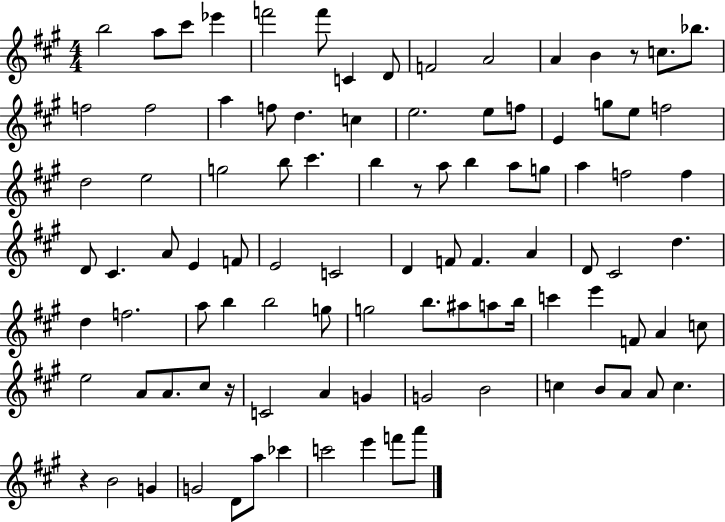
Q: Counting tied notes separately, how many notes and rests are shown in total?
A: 98